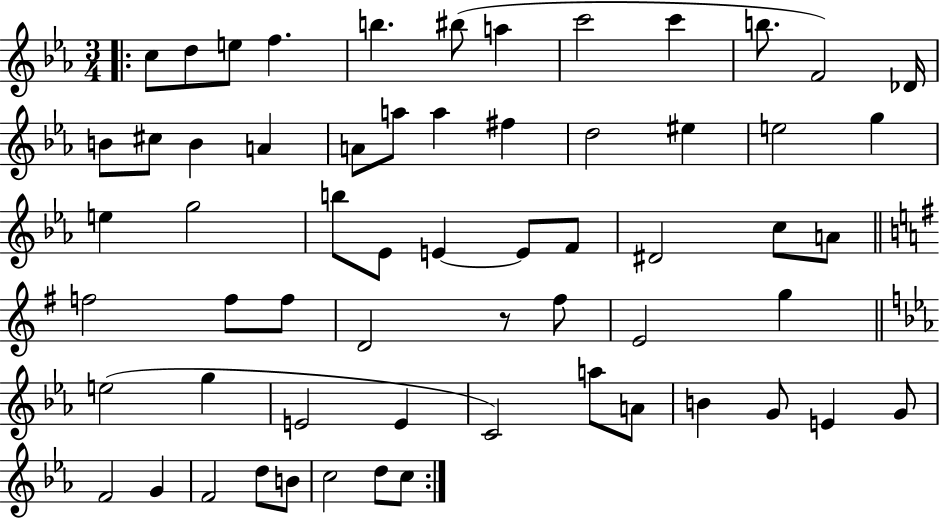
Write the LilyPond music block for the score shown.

{
  \clef treble
  \numericTimeSignature
  \time 3/4
  \key ees \major
  \repeat volta 2 { \bar ".|:" c''8 d''8 e''8 f''4. | b''4. bis''8( a''4 | c'''2 c'''4 | b''8. f'2) des'16 | \break b'8 cis''8 b'4 a'4 | a'8 a''8 a''4 fis''4 | d''2 eis''4 | e''2 g''4 | \break e''4 g''2 | b''8 ees'8 e'4~ e'8 f'8 | dis'2 c''8 a'8 | \bar "||" \break \key g \major f''2 f''8 f''8 | d'2 r8 fis''8 | e'2 g''4 | \bar "||" \break \key ees \major e''2( g''4 | e'2 e'4 | c'2) a''8 a'8 | b'4 g'8 e'4 g'8 | \break f'2 g'4 | f'2 d''8 b'8 | c''2 d''8 c''8 | }
}